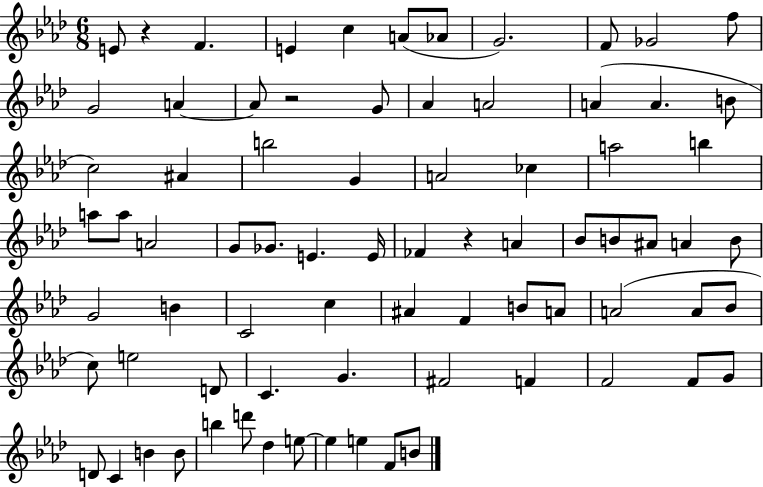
E4/e R/q F4/q. E4/q C5/q A4/e Ab4/e G4/h. F4/e Gb4/h F5/e G4/h A4/q A4/e R/h G4/e Ab4/q A4/h A4/q A4/q. B4/e C5/h A#4/q B5/h G4/q A4/h Cb5/q A5/h B5/q A5/e A5/e A4/h G4/e Gb4/e. E4/q. E4/s Fb4/q R/q A4/q Bb4/e B4/e A#4/e A4/q B4/e G4/h B4/q C4/h C5/q A#4/q F4/q B4/e A4/e A4/h A4/e Bb4/e C5/e E5/h D4/e C4/q. G4/q. F#4/h F4/q F4/h F4/e G4/e D4/e C4/q B4/q B4/e B5/q D6/e Db5/q E5/e E5/q E5/q F4/e B4/e